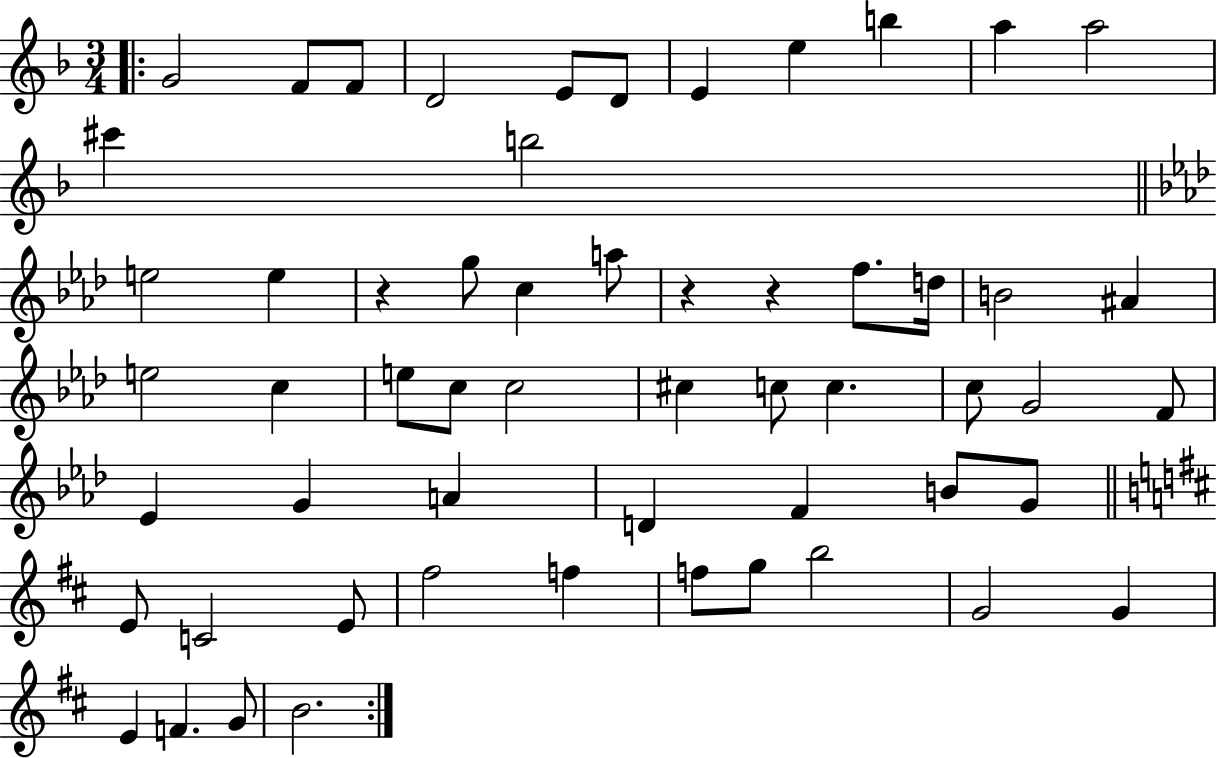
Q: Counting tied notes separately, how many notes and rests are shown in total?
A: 57